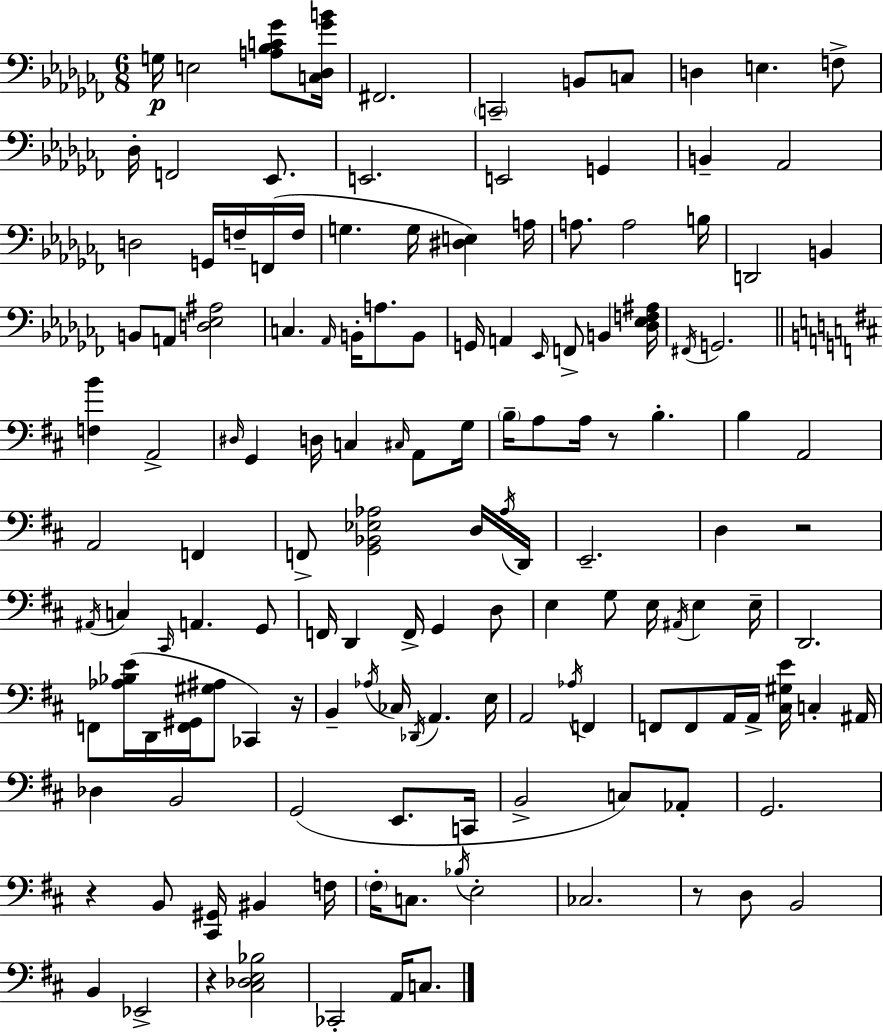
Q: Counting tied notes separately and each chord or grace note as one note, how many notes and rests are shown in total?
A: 144